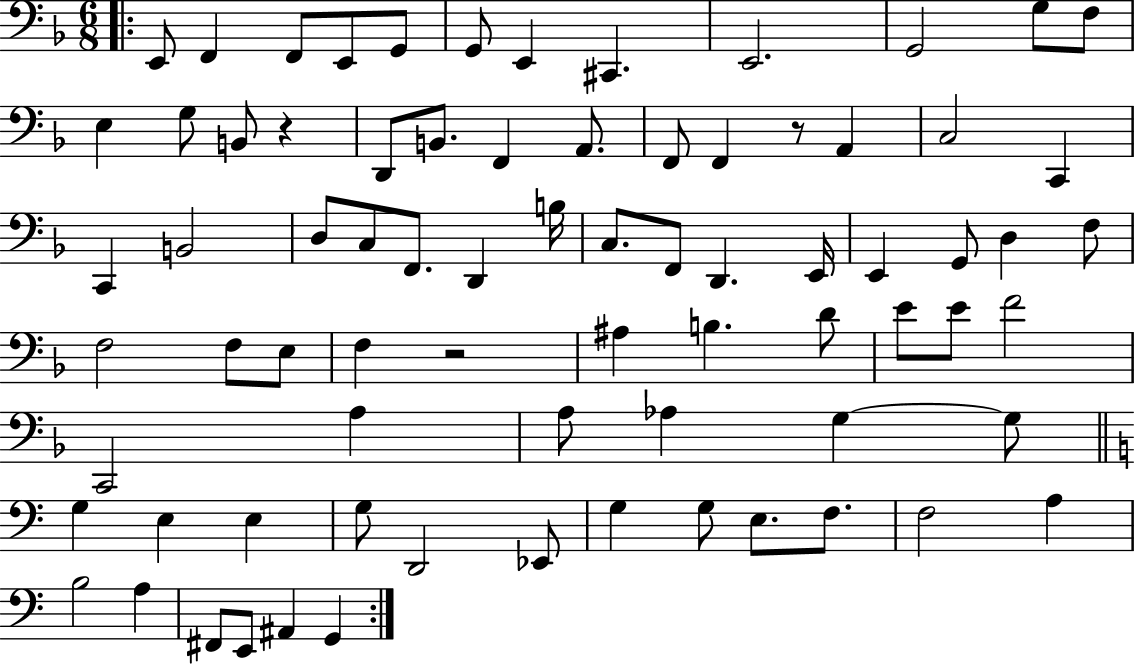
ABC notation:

X:1
T:
M:6/8
L:1/8
K:F clef=bass
|: E,, F,,2 F,, E,, G,, | G,, E,,2 ^C,,3 | E,,6 | G,,4 G, F, |
E,2 G, =B,, z2 | D,, =B,,3/2 F,,2 A,,3/2 | F,, F,,2 z A,,2 | C,4 C,,2 |
C,,2 =B,,4 | D, C, F,,3/2 D,,2 =B,/2 | C,3/2 F,, D,,3 E,,/2 | E,,2 G,, D,2 F, |
F,4 F, E, | F,2 z4 | ^A,2 =B,3 D | E E F4 |
C,,4 A,2 | A, _A,2 G,2- G, ||
K:C clef=bass
G,2 E,2 E,2 | G, D,,4 _E,, | G,2 G, E,3/2 F,3/2 | F,4 A,2 |
B,4 A,2 | ^F,, E,, ^A,,2 G,,2 :|